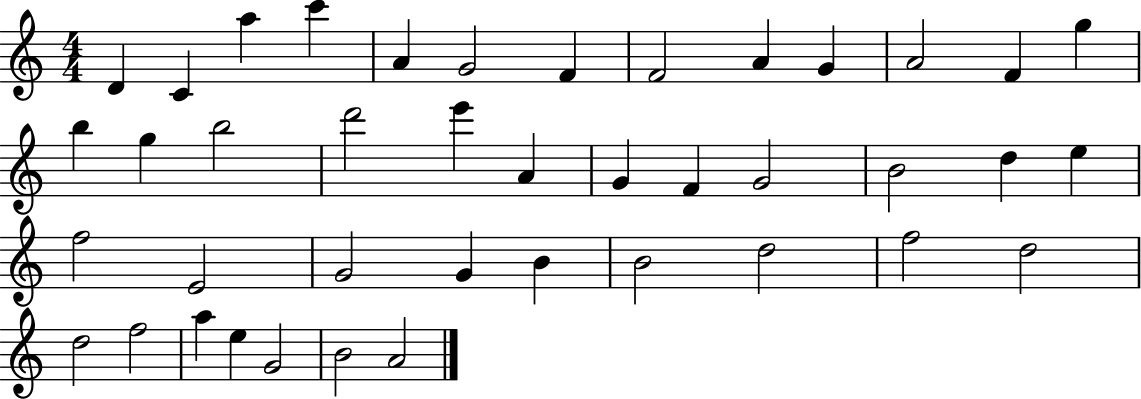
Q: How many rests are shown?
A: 0